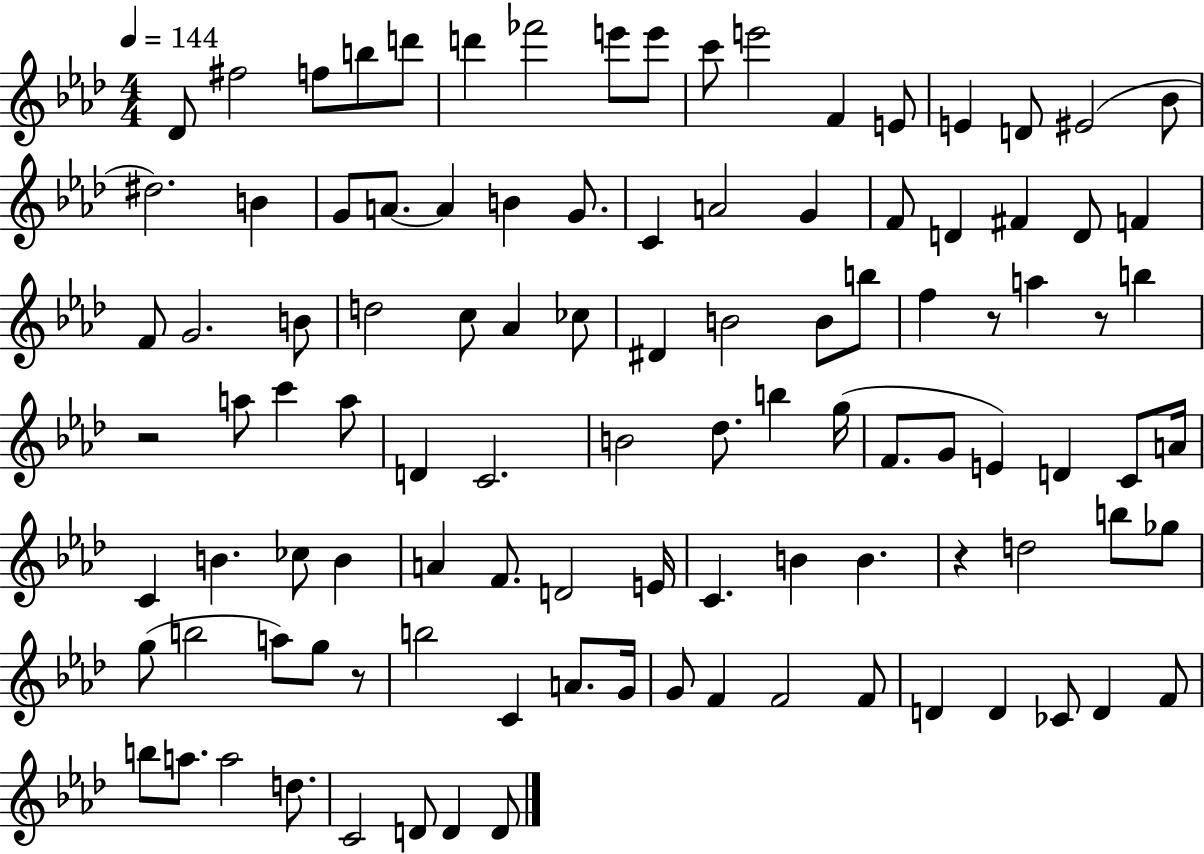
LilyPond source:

{
  \clef treble
  \numericTimeSignature
  \time 4/4
  \key aes \major
  \tempo 4 = 144
  des'8 fis''2 f''8 b''8 d'''8 | d'''4 fes'''2 e'''8 e'''8 | c'''8 e'''2 f'4 e'8 | e'4 d'8 eis'2( bes'8 | \break dis''2.) b'4 | g'8 a'8.~ a'4 b'4 g'8. | c'4 a'2 g'4 | f'8 d'4 fis'4 d'8 f'4 | \break f'8 g'2. b'8 | d''2 c''8 aes'4 ces''8 | dis'4 b'2 b'8 b''8 | f''4 r8 a''4 r8 b''4 | \break r2 a''8 c'''4 a''8 | d'4 c'2. | b'2 des''8. b''4 g''16( | f'8. g'8 e'4) d'4 c'8 a'16 | \break c'4 b'4. ces''8 b'4 | a'4 f'8. d'2 e'16 | c'4. b'4 b'4. | r4 d''2 b''8 ges''8 | \break g''8( b''2 a''8) g''8 r8 | b''2 c'4 a'8. g'16 | g'8 f'4 f'2 f'8 | d'4 d'4 ces'8 d'4 f'8 | \break b''8 a''8. a''2 d''8. | c'2 d'8 d'4 d'8 | \bar "|."
}